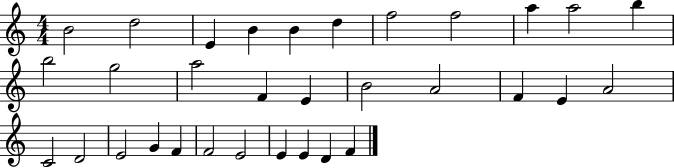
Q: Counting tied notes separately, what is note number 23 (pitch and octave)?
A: D4